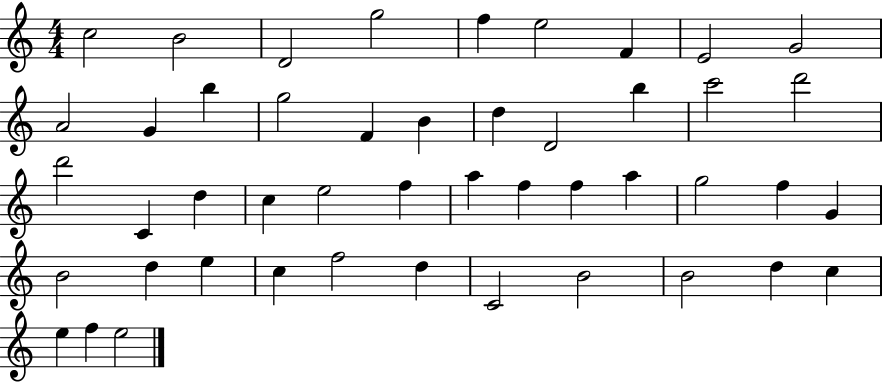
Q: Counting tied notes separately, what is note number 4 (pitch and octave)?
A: G5